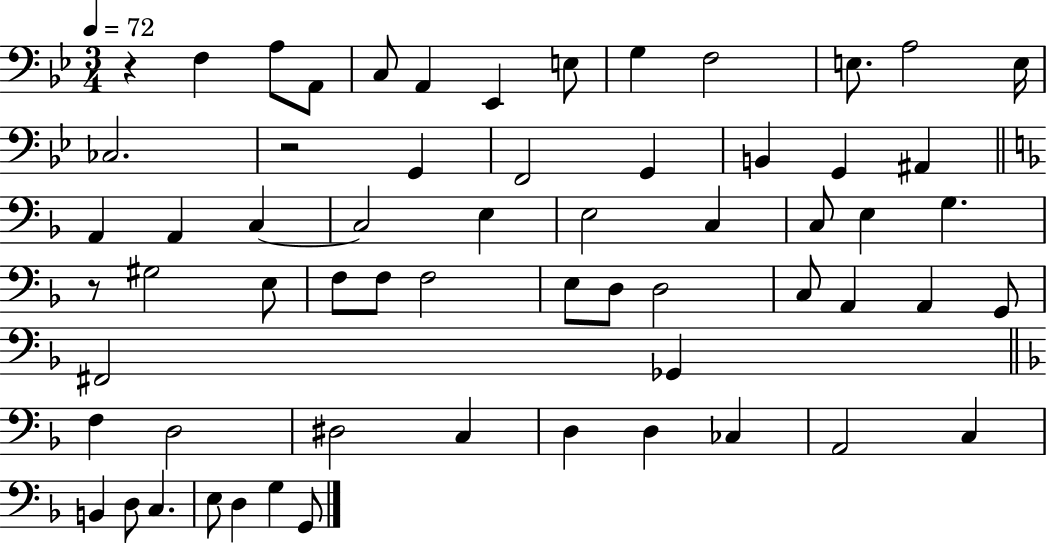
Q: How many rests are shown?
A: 3